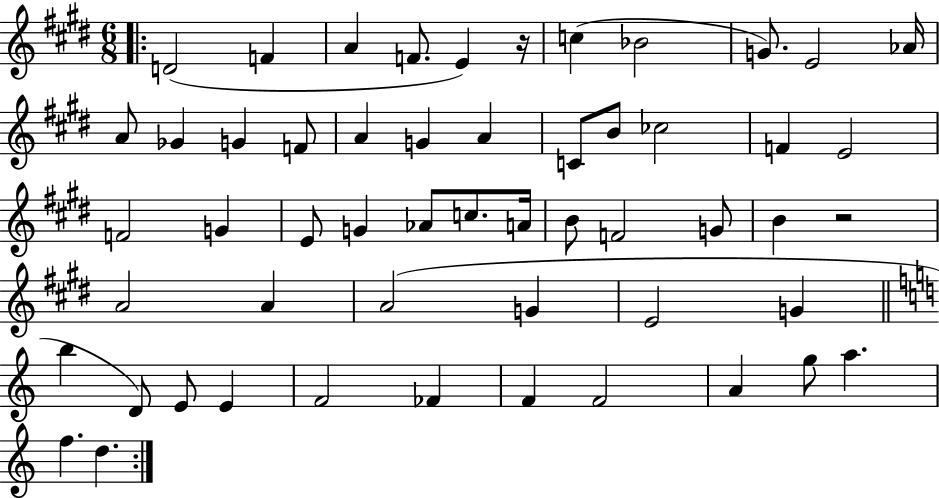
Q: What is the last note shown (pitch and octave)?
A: D5